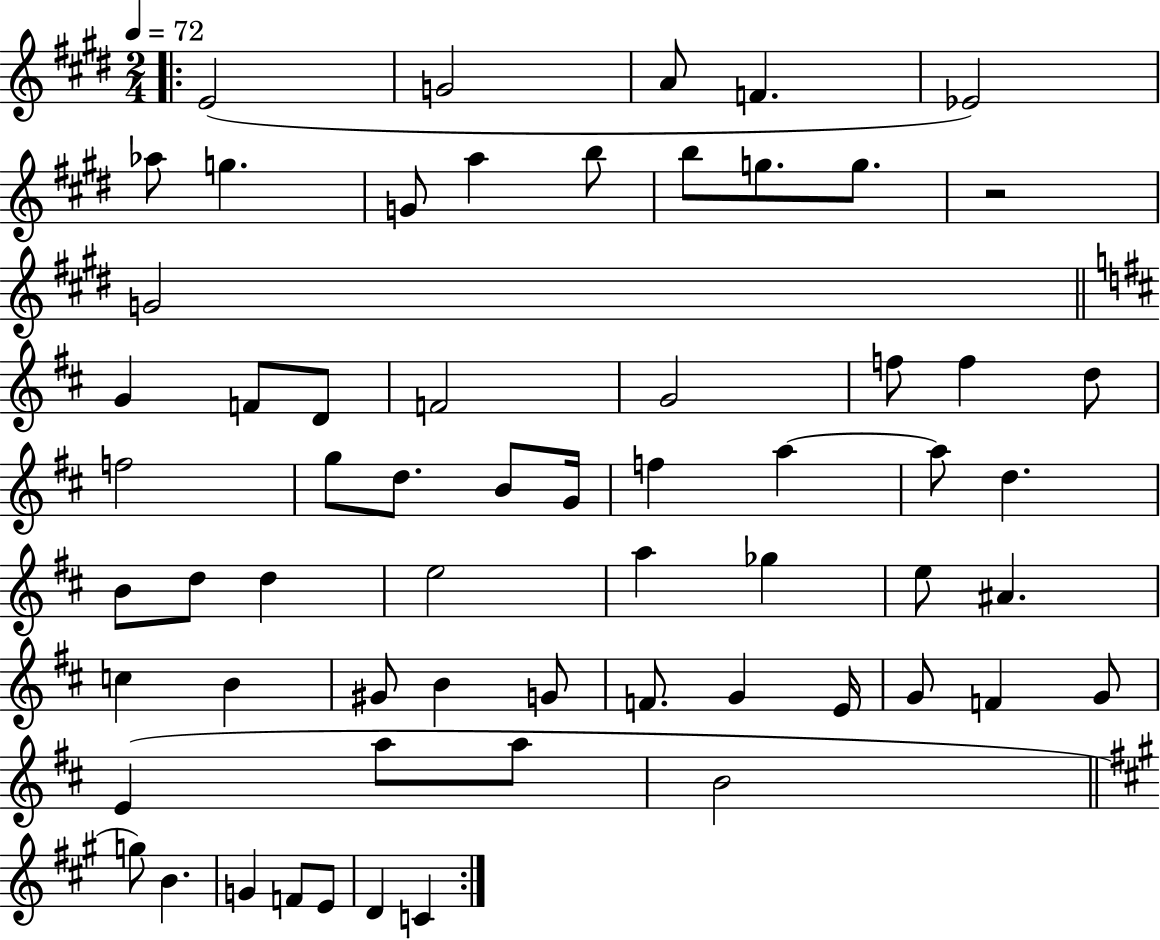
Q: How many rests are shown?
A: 1